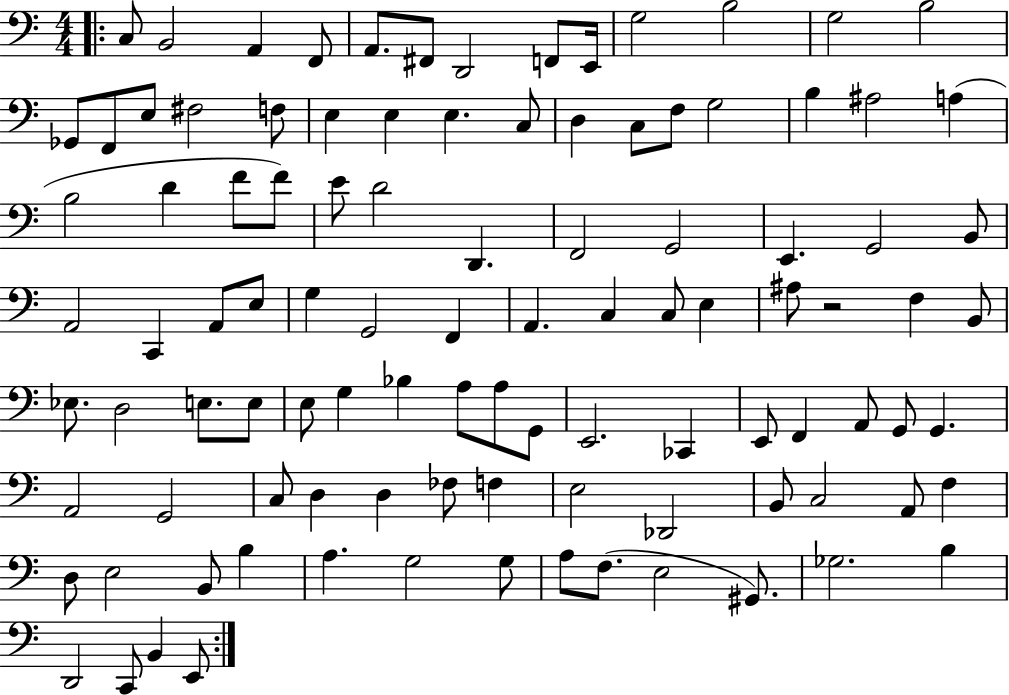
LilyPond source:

{
  \clef bass
  \numericTimeSignature
  \time 4/4
  \key c \major
  \repeat volta 2 { \bar ".|:" c8 b,2 a,4 f,8 | a,8. fis,8 d,2 f,8 e,16 | g2 b2 | g2 b2 | \break ges,8 f,8 e8 fis2 f8 | e4 e4 e4. c8 | d4 c8 f8 g2 | b4 ais2 a4( | \break b2 d'4 f'8 f'8) | e'8 d'2 d,4. | f,2 g,2 | e,4. g,2 b,8 | \break a,2 c,4 a,8 e8 | g4 g,2 f,4 | a,4. c4 c8 e4 | ais8 r2 f4 b,8 | \break ees8. d2 e8. e8 | e8 g4 bes4 a8 a8 g,8 | e,2. ces,4 | e,8 f,4 a,8 g,8 g,4. | \break a,2 g,2 | c8 d4 d4 fes8 f4 | e2 des,2 | b,8 c2 a,8 f4 | \break d8 e2 b,8 b4 | a4. g2 g8 | a8 f8.( e2 gis,8.) | ges2. b4 | \break d,2 c,8 b,4 e,8 | }
}